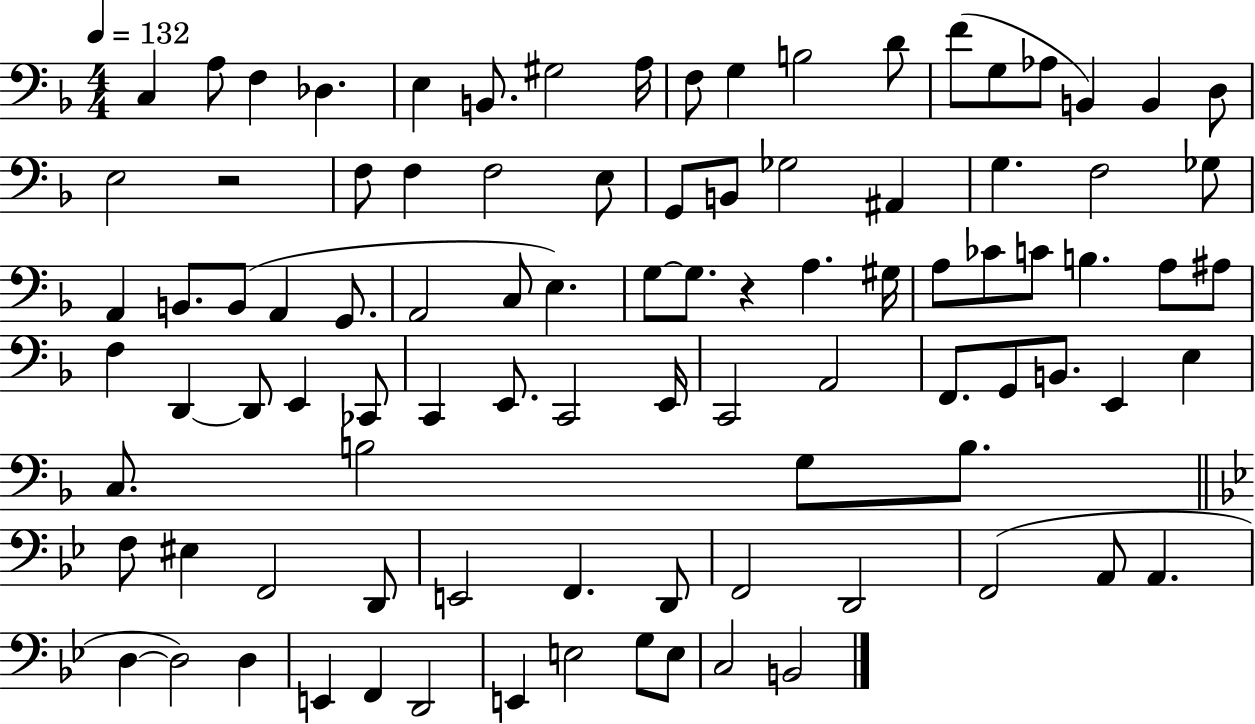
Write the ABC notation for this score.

X:1
T:
M:4/4
L:1/8
Q:1/4=132
K:F clef=bass
C,2 A, F,2 _D,3 | E,2 =B,,3/2 ^G,4 A,/2 | F, G,2 =B,4 D | (F G, _A, =B,,2) =B,,2 D, |
E,4 z4 | F, F,2 F,4 E, | G,, =B,, _G,4 ^A,,2 | G,3 F,4 _G, |
A,,2 =B,,3/2 (=B,, A,,2 G,,3/2 | A,,4 C, E,3) | G,- G,3/2 z2 A,3 ^G,/2 | A, _C =C =B,3 A, ^A, |
F,2 D,,2- D,, E,,2 _C,, | C,,2 E,,3/2 C,,4 E,,/2 | C,,4 A,,4 | F,,3/2 G,, =B,,3/2 E,,2 E,2 |
C,3/2 =B,4 G, =B,3/2 ||
K:Gm clef=bass
F, ^E,2 F,,4 D,, | =E,,4 F,,3 D,, | F,,4 D,,4 | (F,,4 A,, A,,3 |
D,2- D,4) D,2 | =E,,2 F,,2 D,,4 | =E,,2 =E,4 G, =E, | C,4 =B,,4 |]